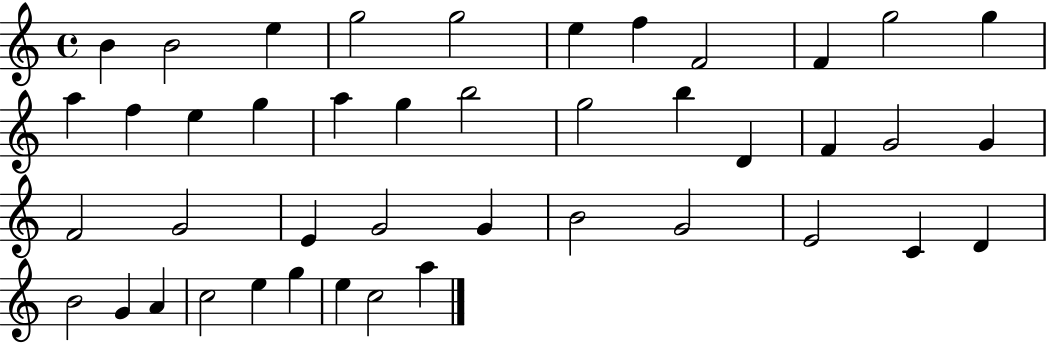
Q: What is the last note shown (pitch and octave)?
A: A5